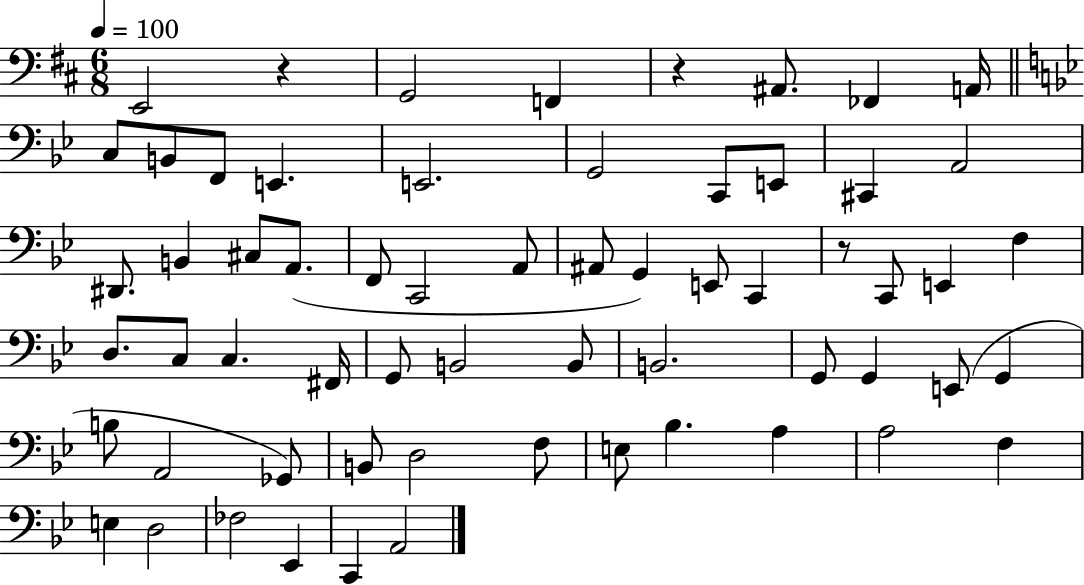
X:1
T:
M:6/8
L:1/8
Q:1/4=100
K:D clef=bass
E,,4 z2 | G,,4 =F,,2 | z2 ^A,,3/2 _F,,2 =A,,/2 ||
K:Gm clef=bass
C, =B,, F,, =E,,3 | =E,,6 | G,,4 C,, =E,, | ^C,,2 A,,4 |
^D,,3/2 =B,,2 ^C, (A,,3/2 | F,, C,,4 A,, | ^A,, G,,2) =E,, C,,2 | z C,, =E,,2 F,2 |
D,3/2 C, C,3 ^F,,/2 | G,, =B,,4 =B,, | =B,,6 | G,, G,,2 (=E,, G,,2 |
=B, A,,4 _G,,) | =B,, D,4 F, | =E, B,3 A,2 | A,4 F,2 |
=E,2 D,4 | _F,4 E,,2 | C,,2 A,,4 |]